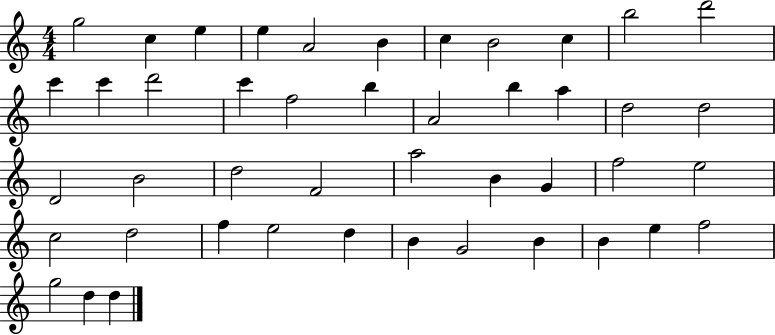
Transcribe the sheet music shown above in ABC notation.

X:1
T:
M:4/4
L:1/8
K:C
g4 c2 e2 | e2 A4 B2 | c2 B4 c2 | b4 d'4 |
c'2 c'2 d'4 | c'2 f4 b2 | A4 b2 a2 | d4 d4 |
D4 B4 | d4 F4 | a4 B2 G2 | f4 e4 |
c4 d4 | f2 e4 d2 | B2 G4 B2 | B2 e2 f4 |
g4 d2 d2 |]